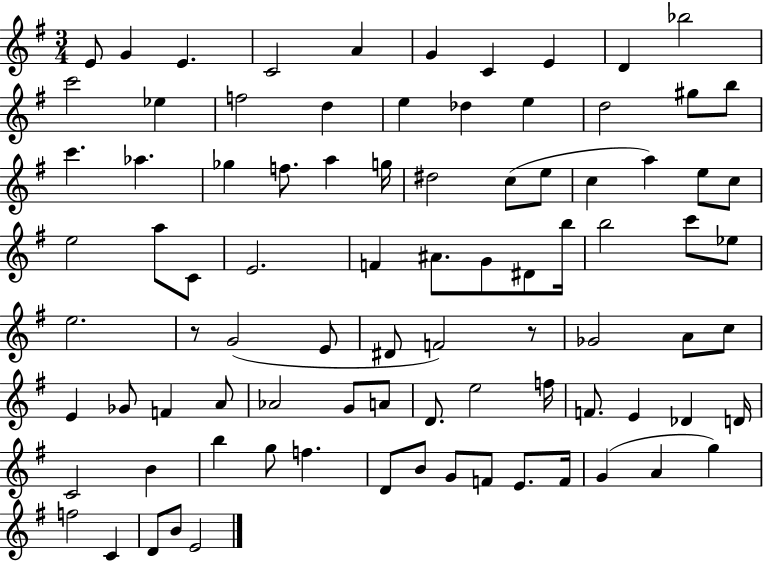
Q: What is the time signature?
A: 3/4